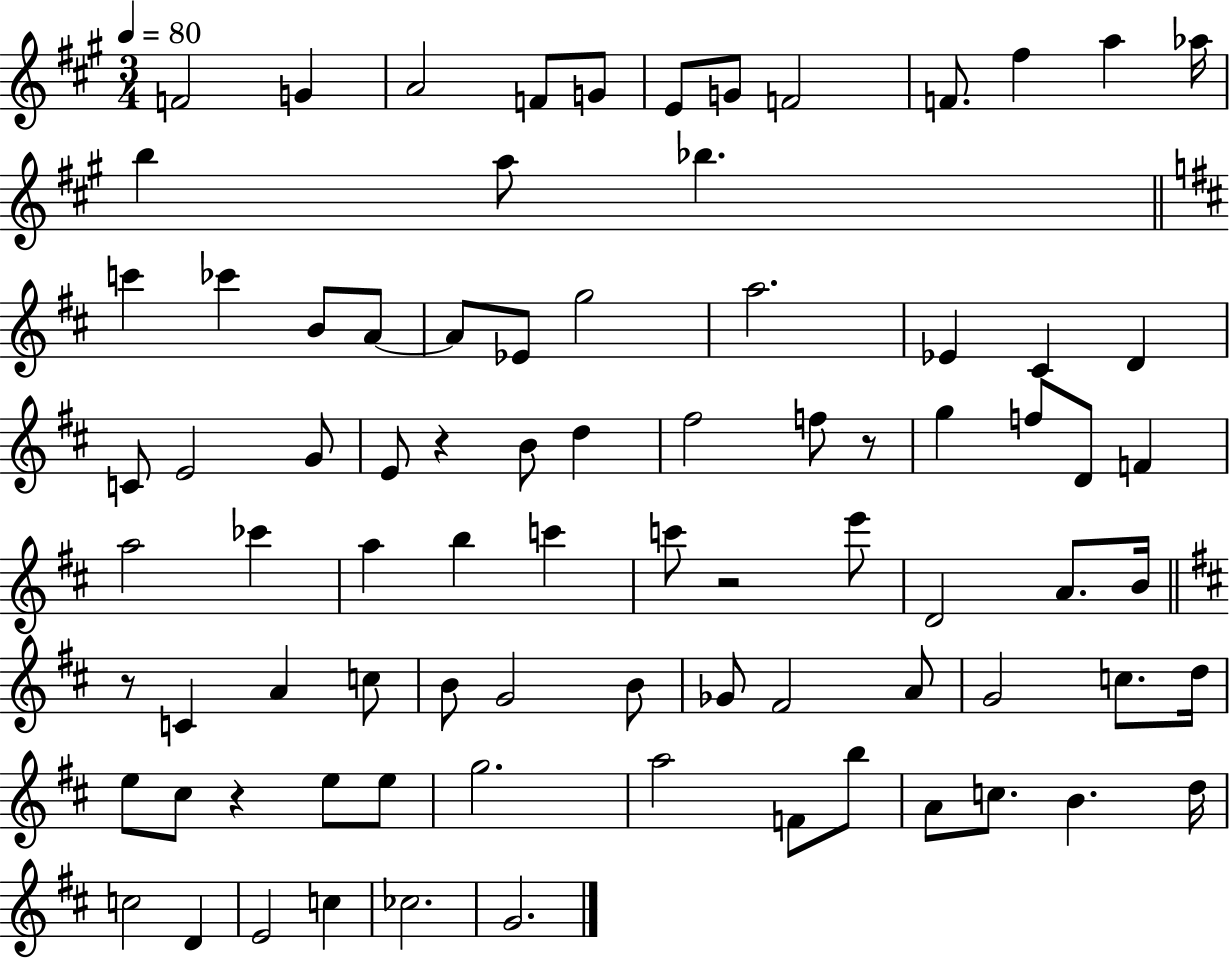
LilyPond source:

{
  \clef treble
  \numericTimeSignature
  \time 3/4
  \key a \major
  \tempo 4 = 80
  f'2 g'4 | a'2 f'8 g'8 | e'8 g'8 f'2 | f'8. fis''4 a''4 aes''16 | \break b''4 a''8 bes''4. | \bar "||" \break \key b \minor c'''4 ces'''4 b'8 a'8~ | a'8 ees'8 g''2 | a''2. | ees'4 cis'4 d'4 | \break c'8 e'2 g'8 | e'8 r4 b'8 d''4 | fis''2 f''8 r8 | g''4 f''8 d'8 f'4 | \break a''2 ces'''4 | a''4 b''4 c'''4 | c'''8 r2 e'''8 | d'2 a'8. b'16 | \break \bar "||" \break \key b \minor r8 c'4 a'4 c''8 | b'8 g'2 b'8 | ges'8 fis'2 a'8 | g'2 c''8. d''16 | \break e''8 cis''8 r4 e''8 e''8 | g''2. | a''2 f'8 b''8 | a'8 c''8. b'4. d''16 | \break c''2 d'4 | e'2 c''4 | ces''2. | g'2. | \break \bar "|."
}